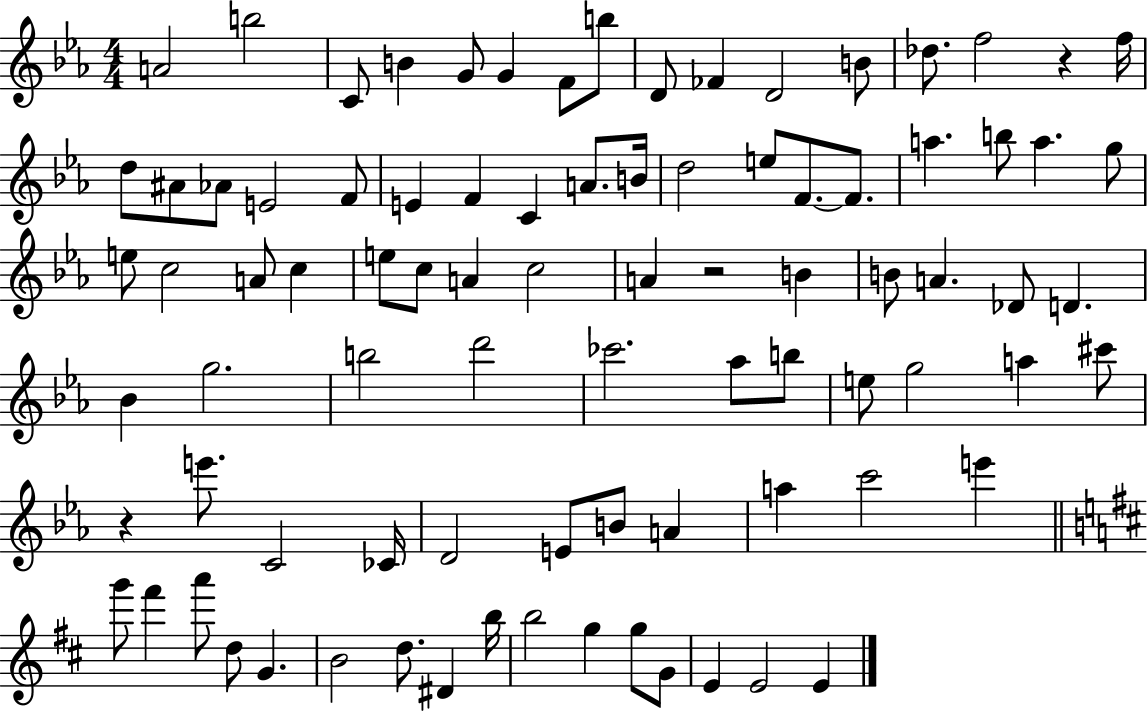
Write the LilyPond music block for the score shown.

{
  \clef treble
  \numericTimeSignature
  \time 4/4
  \key ees \major
  a'2 b''2 | c'8 b'4 g'8 g'4 f'8 b''8 | d'8 fes'4 d'2 b'8 | des''8. f''2 r4 f''16 | \break d''8 ais'8 aes'8 e'2 f'8 | e'4 f'4 c'4 a'8. b'16 | d''2 e''8 f'8.~ f'8. | a''4. b''8 a''4. g''8 | \break e''8 c''2 a'8 c''4 | e''8 c''8 a'4 c''2 | a'4 r2 b'4 | b'8 a'4. des'8 d'4. | \break bes'4 g''2. | b''2 d'''2 | ces'''2. aes''8 b''8 | e''8 g''2 a''4 cis'''8 | \break r4 e'''8. c'2 ces'16 | d'2 e'8 b'8 a'4 | a''4 c'''2 e'''4 | \bar "||" \break \key d \major g'''8 fis'''4 a'''8 d''8 g'4. | b'2 d''8. dis'4 b''16 | b''2 g''4 g''8 g'8 | e'4 e'2 e'4 | \break \bar "|."
}